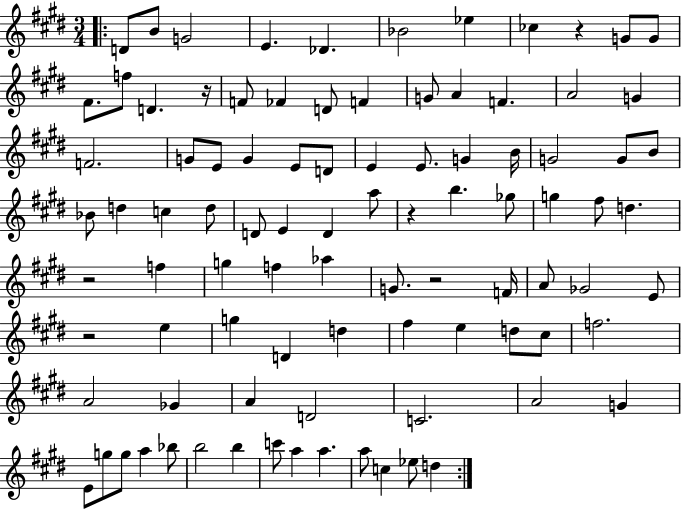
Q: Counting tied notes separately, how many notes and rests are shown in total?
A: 93